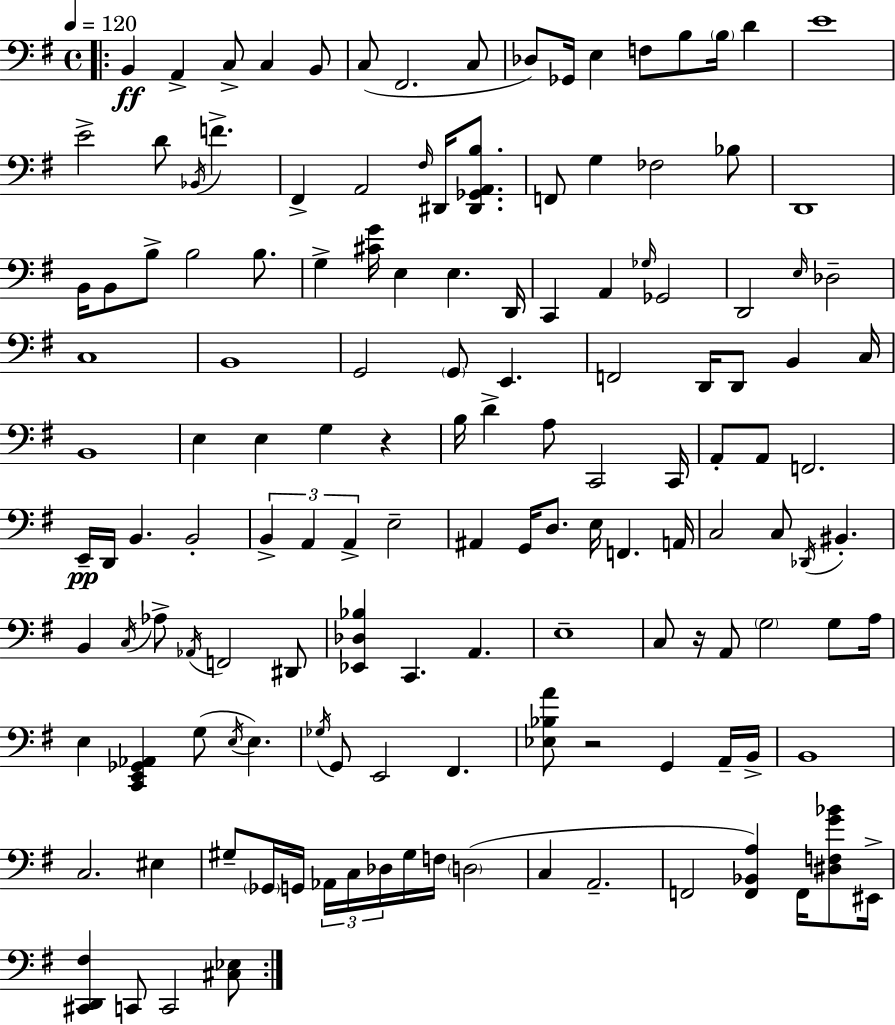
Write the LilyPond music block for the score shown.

{
  \clef bass
  \time 4/4
  \defaultTimeSignature
  \key e \minor
  \tempo 4 = 120
  \repeat volta 2 { \bar ".|:" b,4\ff a,4-> c8-> c4 b,8 | c8( fis,2. c8 | des8) ges,16 e4 f8 b8 \parenthesize b16 d'4 | e'1 | \break e'2-> d'8 \acciaccatura { bes,16 } f'4.-> | fis,4-> a,2 \grace { fis16 } dis,16 <dis, ges, a, b>8. | f,8 g4 fes2 bes8 | d,1 | \break b,16 b,8 b8-> b2 b8. | g4-> <cis' g'>16 e4 e4. d,16 | c,4 a,4 \grace { ges16 } ges,2 | d,2 \grace { e16 } des2-- | \break c1 | b,1 | g,2 \parenthesize g,8 e,4. | f,2 d,16 d,8 b,4 c16 | \break b,1 | e4 e4 g4 r4 | b16 d'4-> a8 c,2 c,16 | a,8-. a,8 f,2. | \break e,16--\pp d,16 b,4. b,2-. | \tuplet 3/2 { b,4-> a,4 a,4-> } e2-- | ais,4 g,16 d8. e16 f,4. a,16 | c2 c8 \acciaccatura { des,16 } bis,4.-. | \break b,4 \acciaccatura { c16 } aes8-> \acciaccatura { aes,16 } f,2 dis,8 | <ees, des bes>4 c,4. a,4. | e1-- | c8 r16 a,8 \parenthesize g2 g8 a16 | \break e4 <c, e, ges, aes,>4 g8( \acciaccatura { e16 } e4.) | \acciaccatura { ges16 } g,8 e,2 fis,4. | <ees bes a'>8 r2 g,4 a,16-- b,16-> | b,1 | \break c2. eis4 | gis8-- \parenthesize ges,16 g,16 \tuplet 3/2 { aes,16 c16 des16 } gis16 f16 \parenthesize d2( | c4 a,2.-- | f,2 <f, bes, a>4) f,16 <dis f g' bes'>8 eis,16-> | \break <cis, d, fis>4 c,8 c,2 <cis ees>8 | }
}